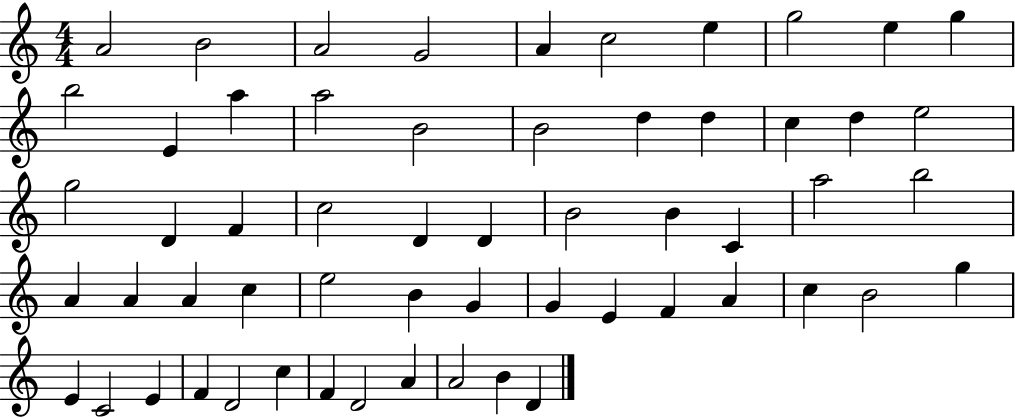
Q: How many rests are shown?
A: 0